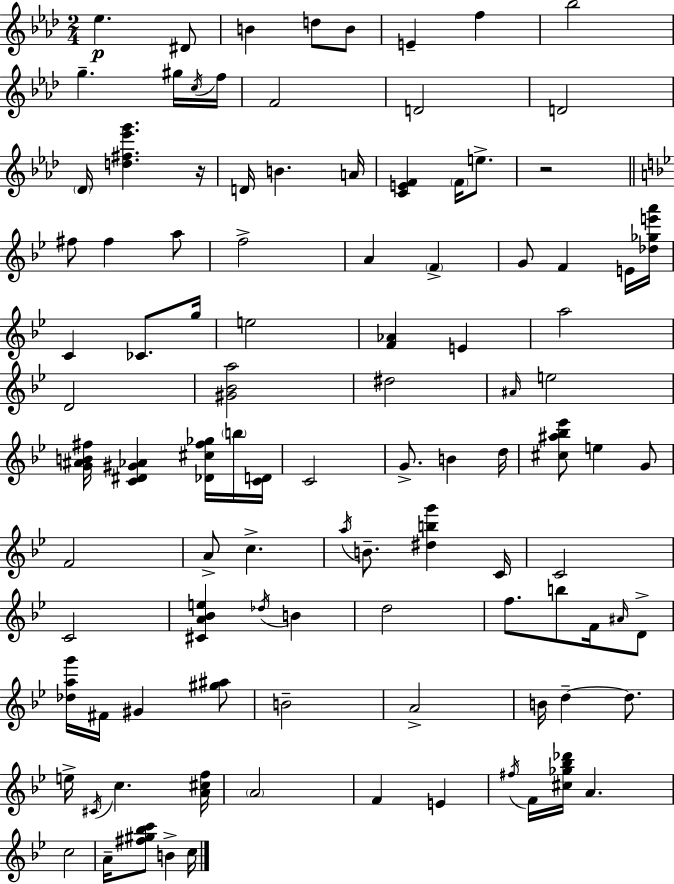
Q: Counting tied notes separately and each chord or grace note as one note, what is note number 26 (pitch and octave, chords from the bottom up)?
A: A5